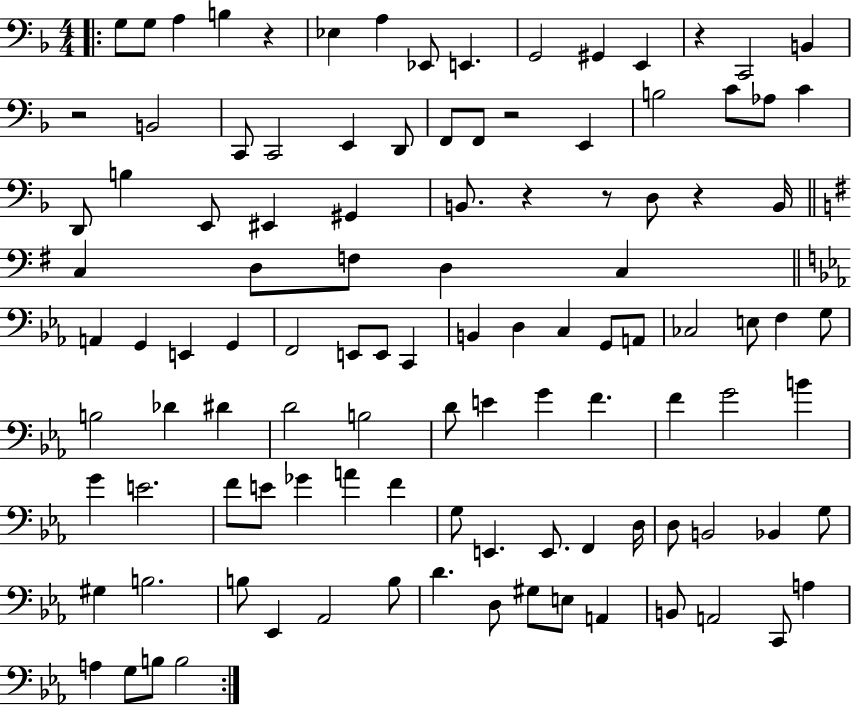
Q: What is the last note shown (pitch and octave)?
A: B3